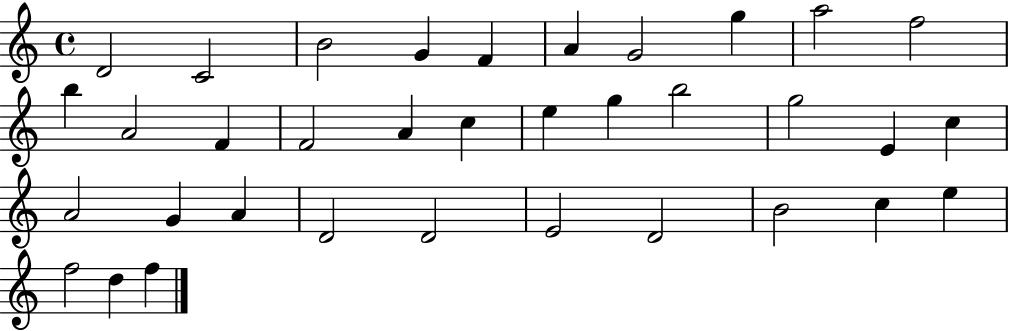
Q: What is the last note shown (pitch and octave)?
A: F5